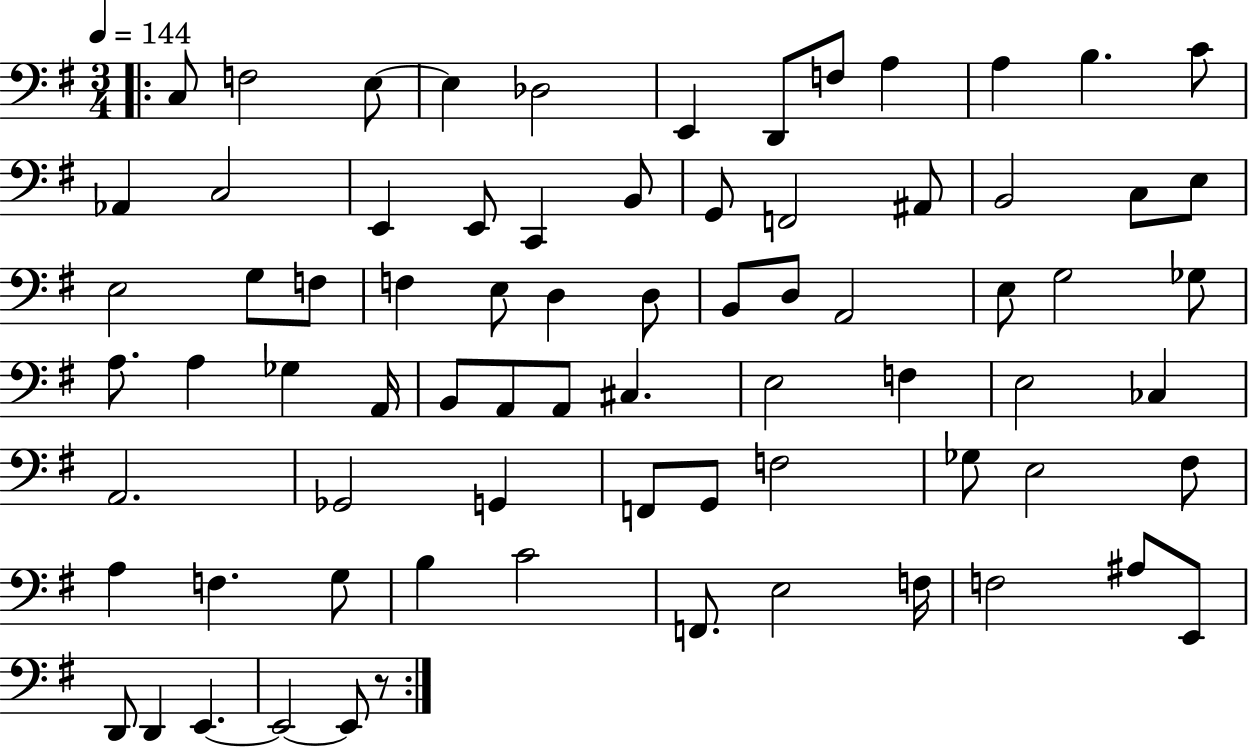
C3/e F3/h E3/e E3/q Db3/h E2/q D2/e F3/e A3/q A3/q B3/q. C4/e Ab2/q C3/h E2/q E2/e C2/q B2/e G2/e F2/h A#2/e B2/h C3/e E3/e E3/h G3/e F3/e F3/q E3/e D3/q D3/e B2/e D3/e A2/h E3/e G3/h Gb3/e A3/e. A3/q Gb3/q A2/s B2/e A2/e A2/e C#3/q. E3/h F3/q E3/h Cb3/q A2/h. Gb2/h G2/q F2/e G2/e F3/h Gb3/e E3/h F#3/e A3/q F3/q. G3/e B3/q C4/h F2/e. E3/h F3/s F3/h A#3/e E2/e D2/e D2/q E2/q. E2/h E2/e R/e